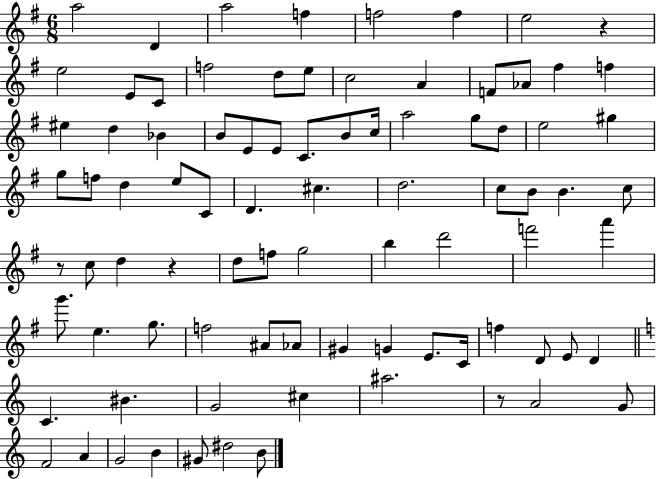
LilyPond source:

{
  \clef treble
  \numericTimeSignature
  \time 6/8
  \key g \major
  a''2 d'4 | a''2 f''4 | f''2 f''4 | e''2 r4 | \break e''2 e'8 c'8 | f''2 d''8 e''8 | c''2 a'4 | f'8 aes'8 fis''4 f''4 | \break eis''4 d''4 bes'4 | b'8 e'8 e'8 c'8. b'8 c''16 | a''2 g''8 d''8 | e''2 gis''4 | \break g''8 f''8 d''4 e''8 c'8 | d'4. cis''4. | d''2. | c''8 b'8 b'4. c''8 | \break r8 c''8 d''4 r4 | d''8 f''8 g''2 | b''4 d'''2 | f'''2 a'''4 | \break g'''8. e''4. g''8. | f''2 ais'8 aes'8 | gis'4 g'4 e'8. c'16 | f''4 d'8 e'8 d'4 | \break \bar "||" \break \key c \major c'4. bis'4. | g'2 cis''4 | ais''2. | r8 a'2 g'8 | \break f'2 a'4 | g'2 b'4 | gis'8 dis''2 b'8 | \bar "|."
}